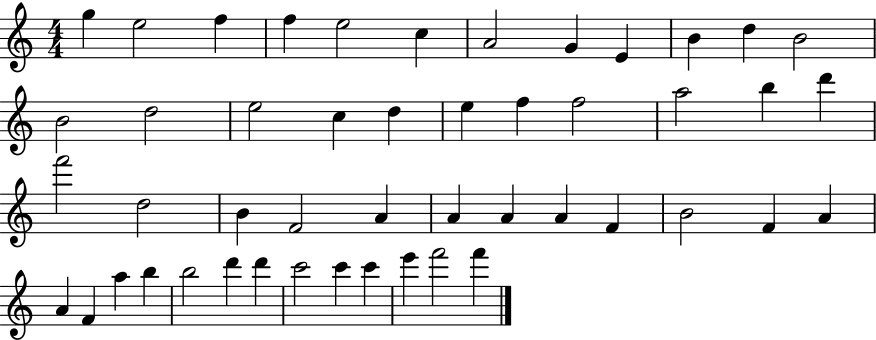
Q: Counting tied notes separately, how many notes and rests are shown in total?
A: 48